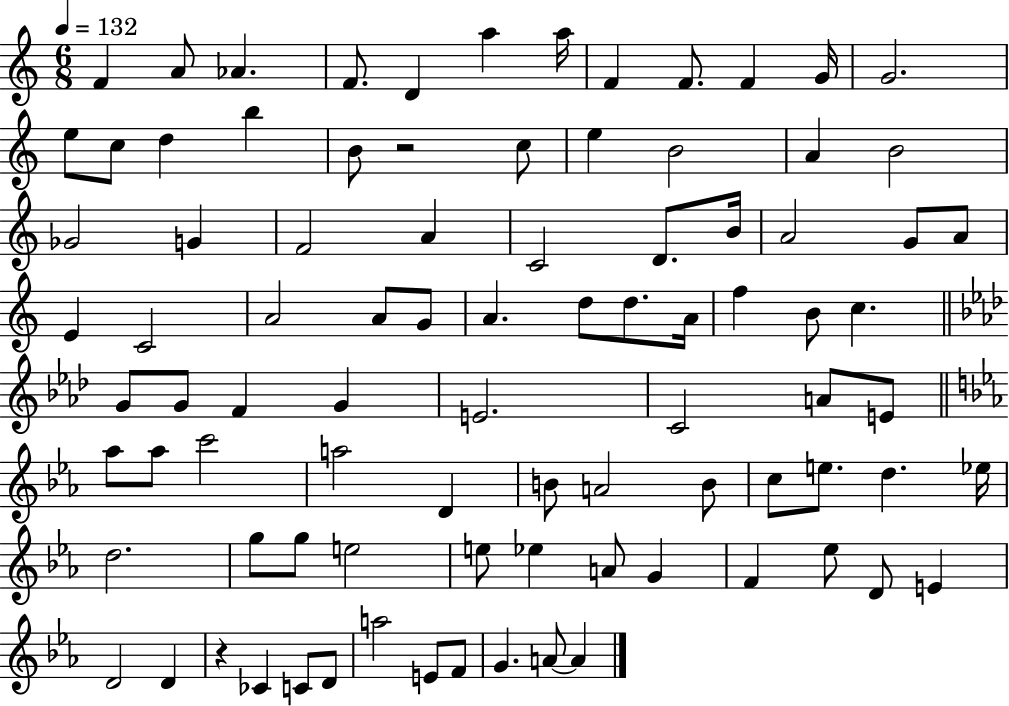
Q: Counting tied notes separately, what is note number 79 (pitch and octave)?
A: Cb4